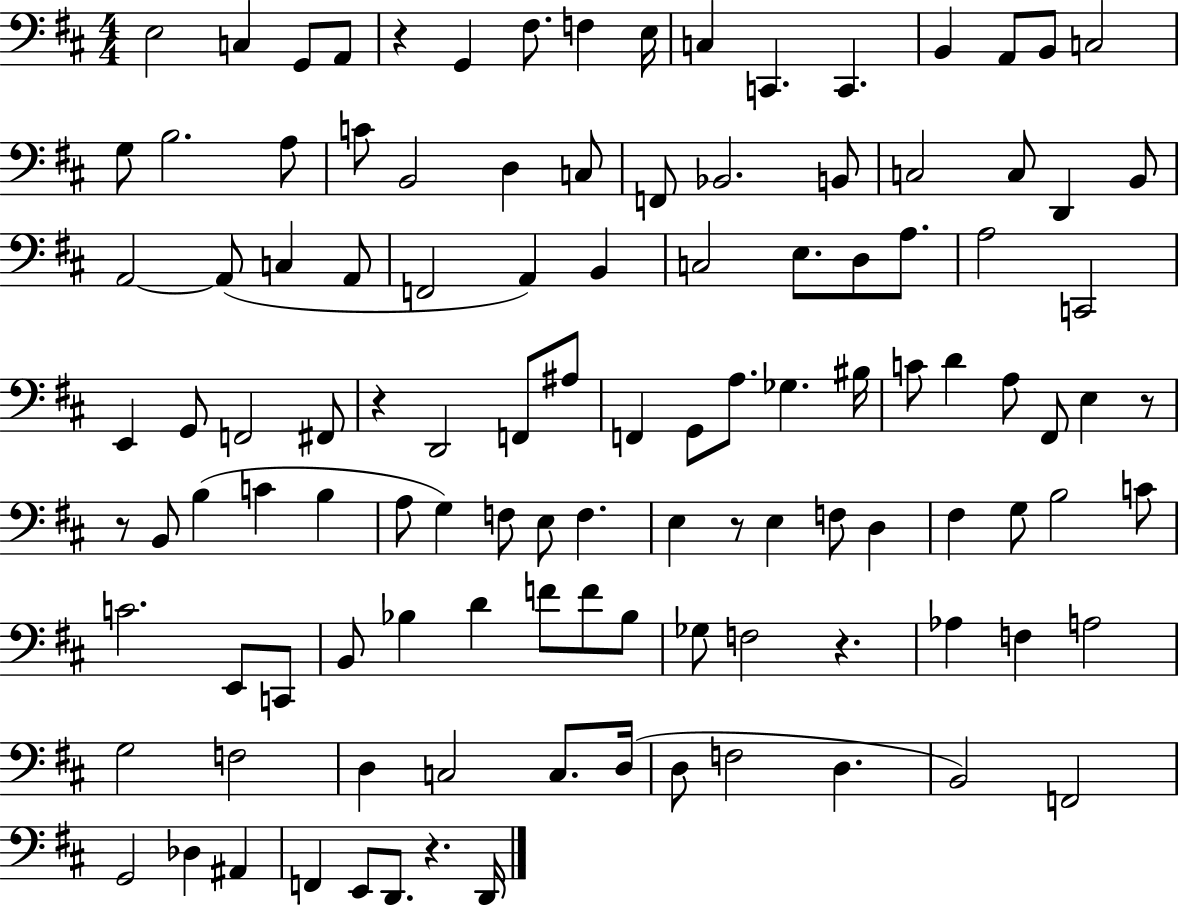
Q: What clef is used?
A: bass